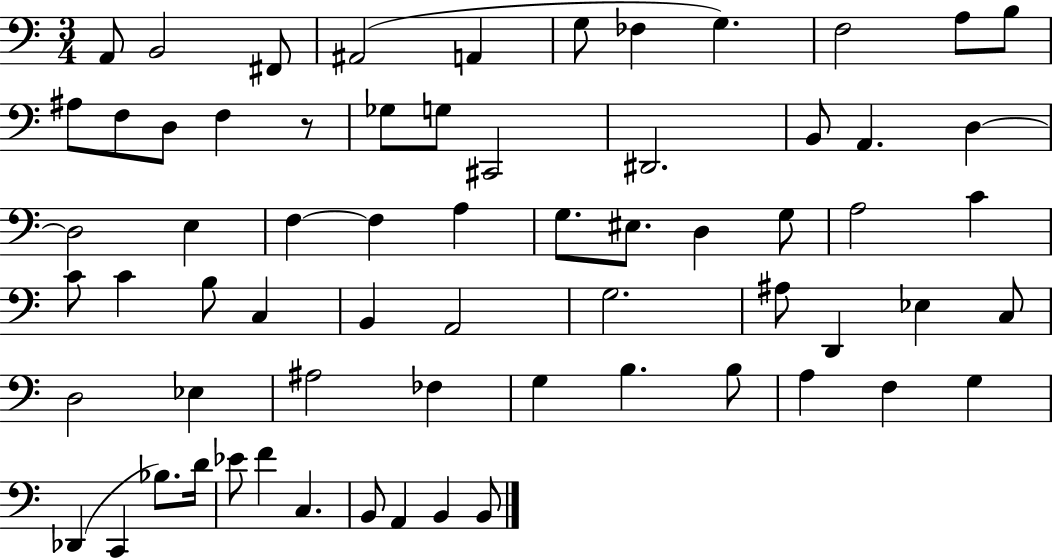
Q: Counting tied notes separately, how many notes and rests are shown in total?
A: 66